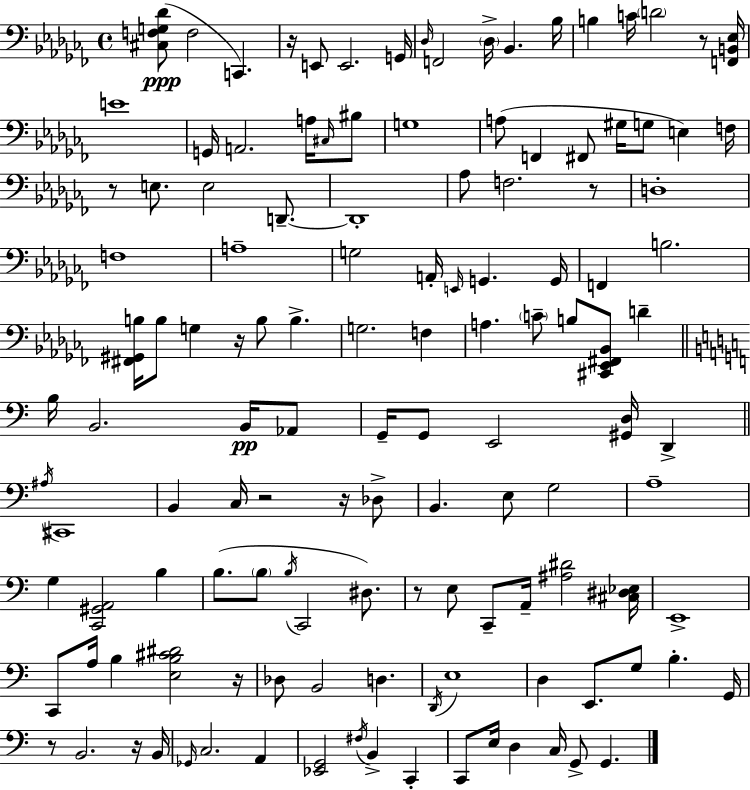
{
  \clef bass
  \time 4/4
  \defaultTimeSignature
  \key aes \minor
  <cis f g des'>8(\ppp f2 c,4.) | r16 e,8 e,2. g,16 | \grace { des16 } f,2 \parenthesize des16-> bes,4. bes16 | b4 c'16 \parenthesize d'2 r8 <f, b, ees>16 | \break e'1 | g,16 a,2. a16 \grace { cis16 } bis8 | g1 | a8( f,4 fis,8 gis16 g8 e4) f16 | \break r8 e8. e2 d,8.--~ | d,1-. | aes8 f2. r8 | d1-. | \break f1 | a1-- | g2 a,16-. \grace { e,16 } g,4. g,16 | f,4 b2. | \break <fis, gis, b>16 b8 g4 r16 b8 b4.-> | g2. f4 | a4. \parenthesize c'8-- b8 <cis, ees, fis, bes,>8 d'4-- | \bar "||" \break \key a \minor b16 b,2. b,16\pp aes,8 | g,16-- g,8 e,2 <gis, d>16 d,4-> | \bar "||" \break \key c \major \acciaccatura { ais16 } cis,1 | b,4 c16 r2 r16 des8-> | b,4. e8 g2 | a1-- | \break g4 <c, gis, a,>2 b4 | b8.( \parenthesize b8 \acciaccatura { b16 } c,2 dis8.) | r8 e8 c,8-- a,16-- <ais dis'>2 <cis dis ees>16 | e,1-> | \break c,8 a16 b4 <e b cis' dis'>2 r16 | des8 b,2 d4. | \acciaccatura { d,16 } e1 | d4 e,8. g8 b4.-. g,16 | \break r8 b,2. r16 b,16 | \grace { ges,16 } c2. a,4 | <ees, g,>2 \acciaccatura { fis16 } b,4-> c,4-. | c,8 e16 d4 c16 g,8-> g,4. | \break \bar "|."
}